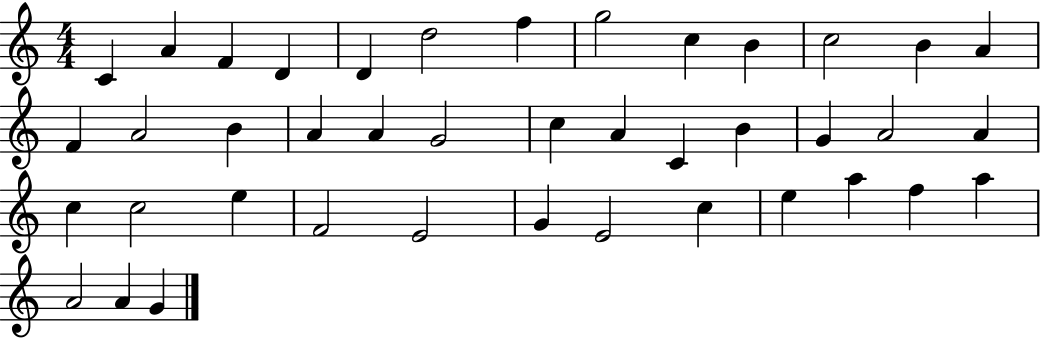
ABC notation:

X:1
T:
M:4/4
L:1/8
K:C
C2 A2 F2 D2 | D2 d4 f2 | g4 c2 B2 | c4 B2 A2 |
F2 A4 B2 | A2 A2 G4 | c2 A2 C2 B2 | G2 A4 A2 |
c2 c4 e2 | F4 E4 | G2 E4 c2 | e2 a2 f2 a2 |
A4 A2 G2 |]